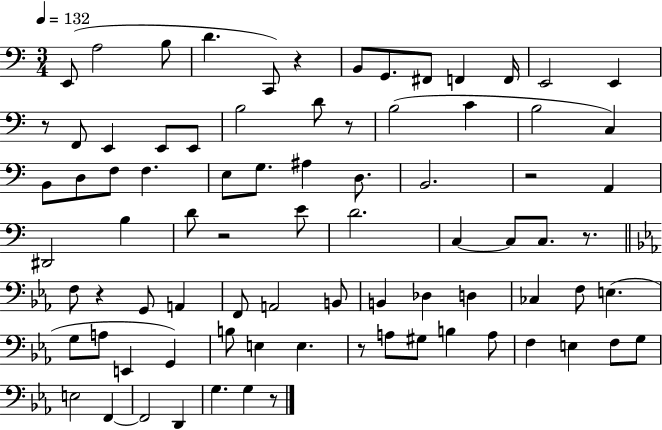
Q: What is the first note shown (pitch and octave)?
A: E2